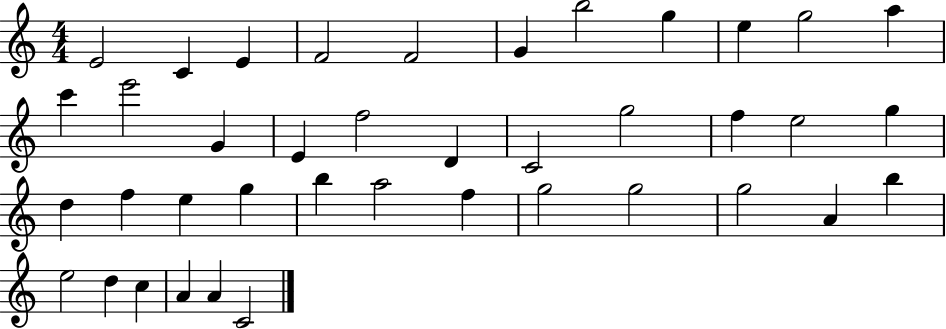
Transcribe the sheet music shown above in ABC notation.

X:1
T:
M:4/4
L:1/8
K:C
E4 C2 E2 | F4 F4 | G2 b4 g2 | e2 g4 a2 |
c'2 e'4 G2 | E2 f4 D2 | C4 g4 | f2 e4 g2 |
d2 f2 e2 g2 | b2 a4 f2 | g4 g4 | g4 A2 b2 |
e4 d2 c2 | A2 A2 C4 |]